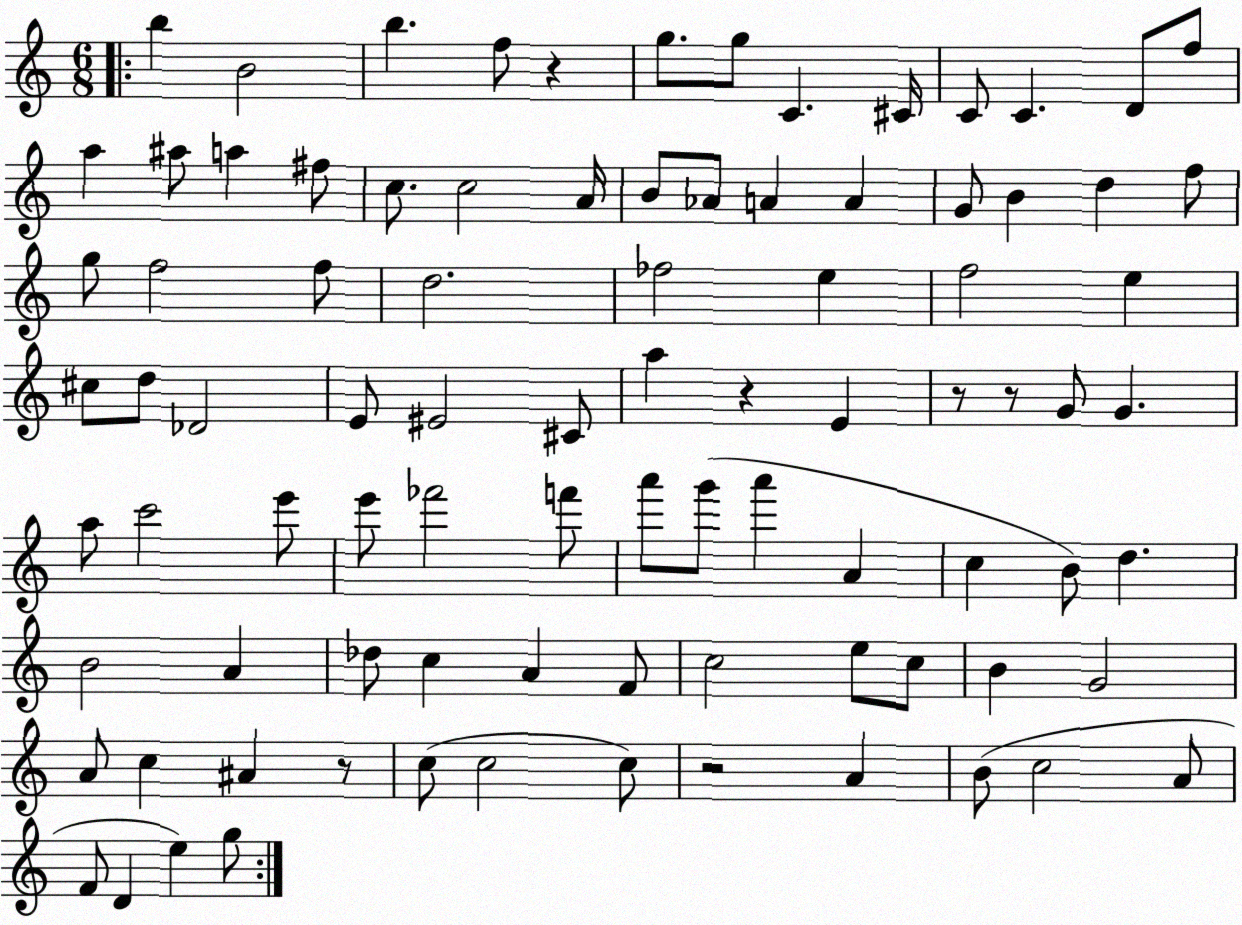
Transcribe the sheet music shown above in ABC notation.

X:1
T:
M:6/8
L:1/8
K:C
|: b2 B4 | b3 f z2 | g3/2 g C3 ^C/2 | C C3 D f |
a2 ^a =a2 ^f | c3/2 c4 A/2 | B _A =A2 =A2 | G B2 d2 f |
g f4 f | d6 | _f4 e2 | f4 e2 |
^c d _D4 | E ^E4 ^C | a2 z2 E2 | z z G G3 |
a c'4 e' | e' _f'4 =f' | a' (g' a'2 A2 | c2 B) d3 |
B4 A2 | _d c2 A2 F | c4 e c | B2 G4 |
A c2 ^A2 z | (c c4 c) | z4 A2 | (B c4 A |
F D2 e2) g :|